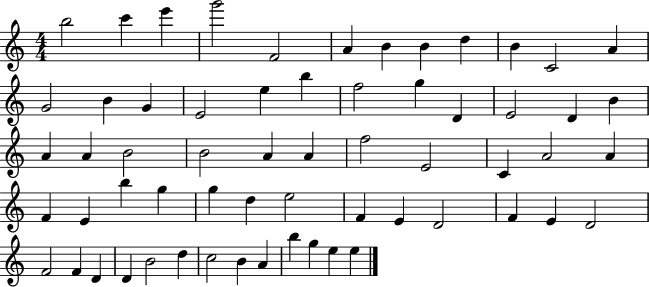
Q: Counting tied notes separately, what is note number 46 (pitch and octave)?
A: F4